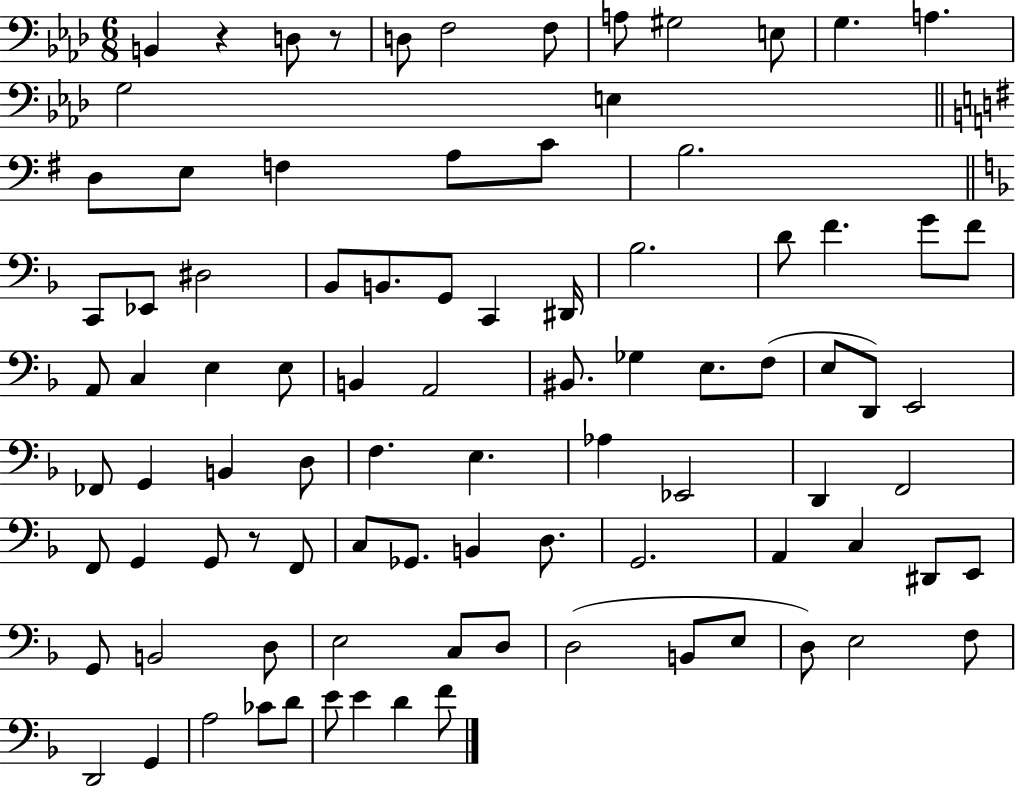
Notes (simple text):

B2/q R/q D3/e R/e D3/e F3/h F3/e A3/e G#3/h E3/e G3/q. A3/q. G3/h E3/q D3/e E3/e F3/q A3/e C4/e B3/h. C2/e Eb2/e D#3/h Bb2/e B2/e. G2/e C2/q D#2/s Bb3/h. D4/e F4/q. G4/e F4/e A2/e C3/q E3/q E3/e B2/q A2/h B#2/e. Gb3/q E3/e. F3/e E3/e D2/e E2/h Fb2/e G2/q B2/q D3/e F3/q. E3/q. Ab3/q Eb2/h D2/q F2/h F2/e G2/q G2/e R/e F2/e C3/e Gb2/e. B2/q D3/e. G2/h. A2/q C3/q D#2/e E2/e G2/e B2/h D3/e E3/h C3/e D3/e D3/h B2/e E3/e D3/e E3/h F3/e D2/h G2/q A3/h Cb4/e D4/e E4/e E4/q D4/q F4/e